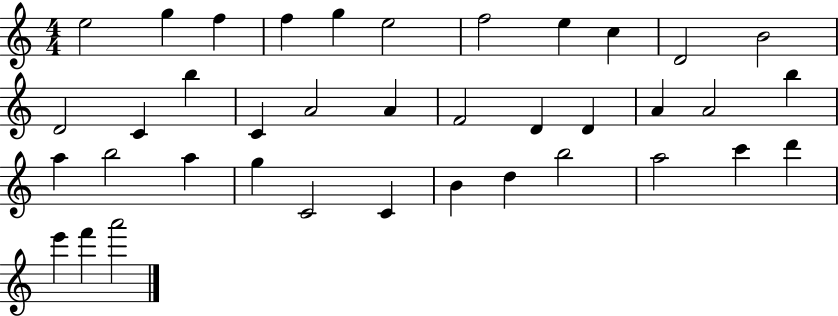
X:1
T:
M:4/4
L:1/8
K:C
e4 g2 f2 | f2 g2 e4 | f4 e2 c2 | D4 B4 |
D4 C2 b2 | C2 A4 A2 | F4 D2 D2 | A2 A4 b2 |
a2 b4 a2 | g2 C4 C2 | B2 d2 b4 | a4 c'2 d'2 |
e'2 f'2 a'4 |]